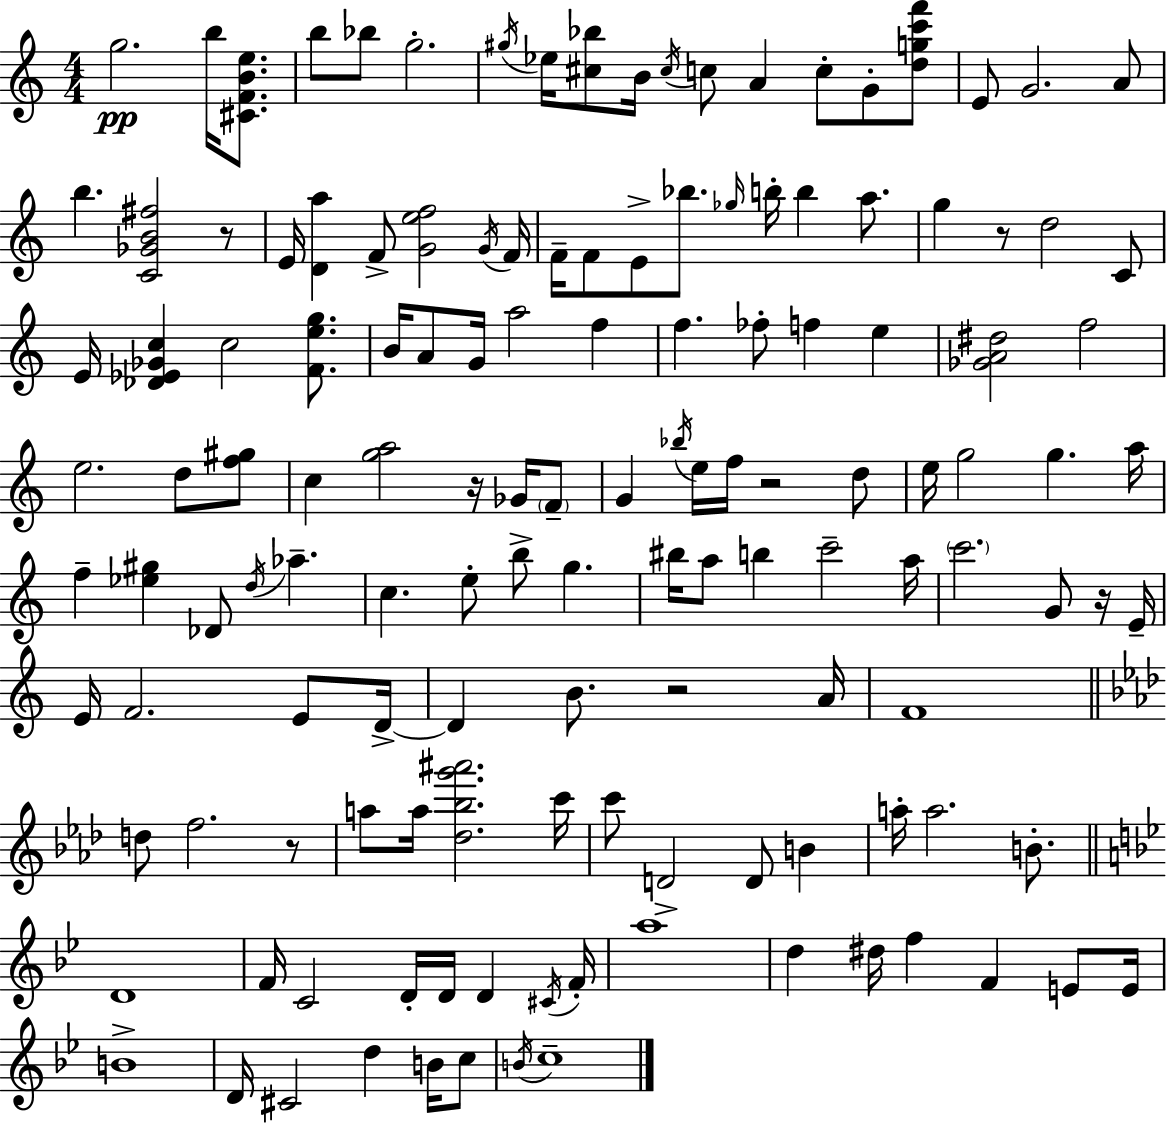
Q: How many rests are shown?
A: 7